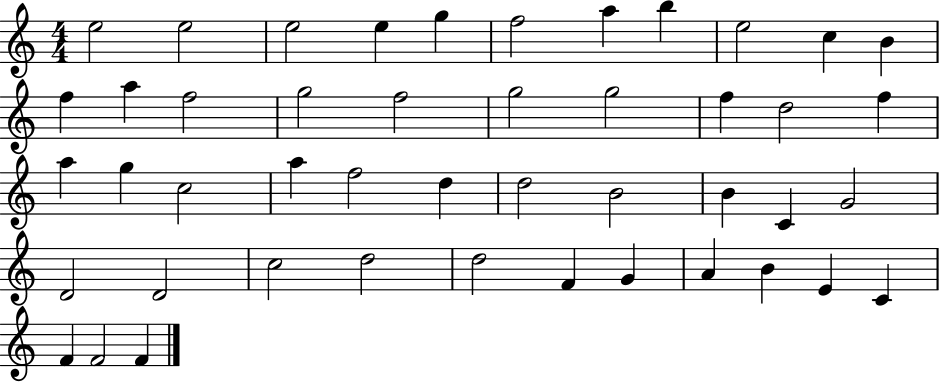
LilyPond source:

{
  \clef treble
  \numericTimeSignature
  \time 4/4
  \key c \major
  e''2 e''2 | e''2 e''4 g''4 | f''2 a''4 b''4 | e''2 c''4 b'4 | \break f''4 a''4 f''2 | g''2 f''2 | g''2 g''2 | f''4 d''2 f''4 | \break a''4 g''4 c''2 | a''4 f''2 d''4 | d''2 b'2 | b'4 c'4 g'2 | \break d'2 d'2 | c''2 d''2 | d''2 f'4 g'4 | a'4 b'4 e'4 c'4 | \break f'4 f'2 f'4 | \bar "|."
}